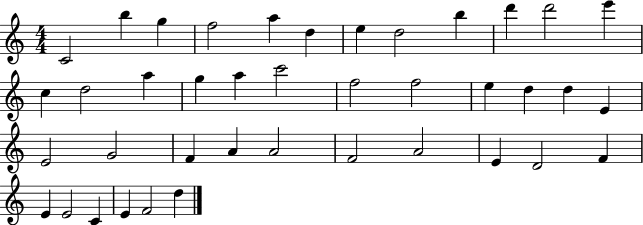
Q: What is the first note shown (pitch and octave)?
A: C4